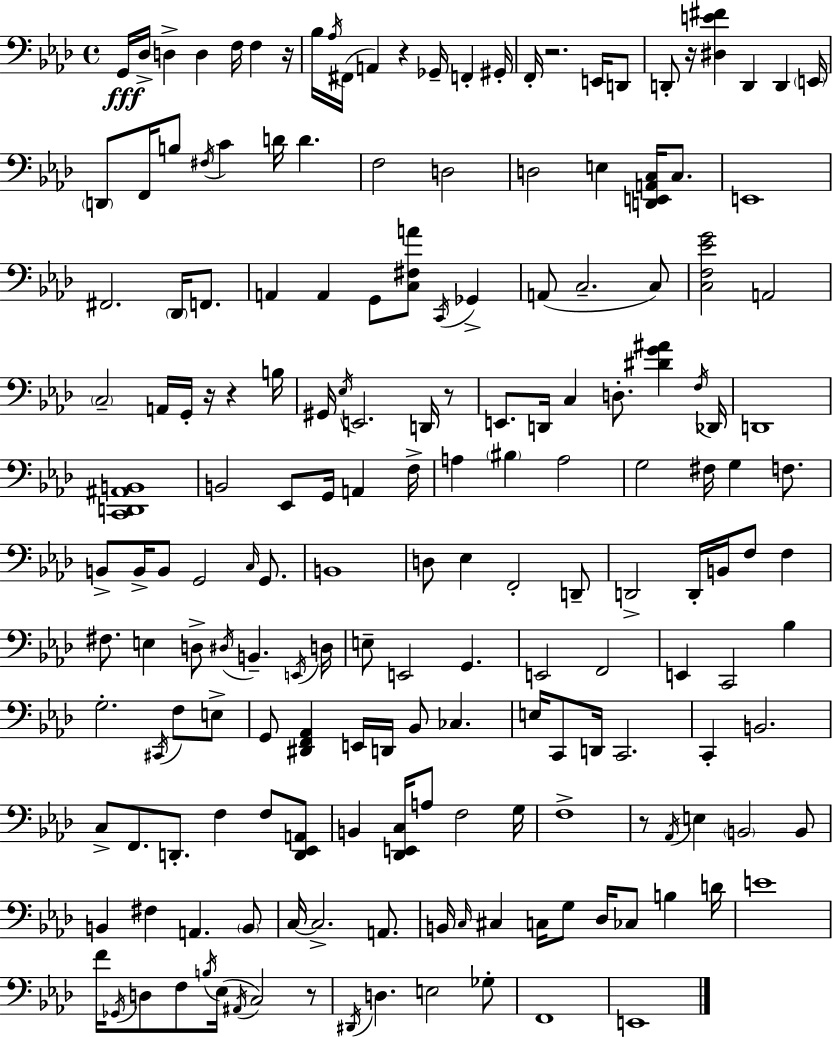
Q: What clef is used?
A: bass